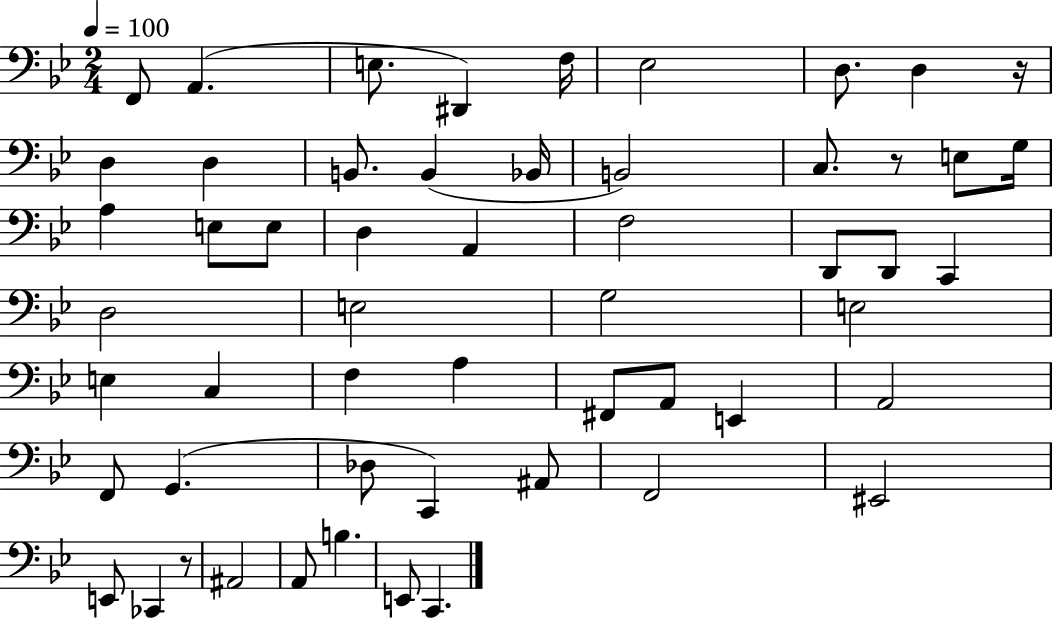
F2/e A2/q. E3/e. D#2/q F3/s Eb3/h D3/e. D3/q R/s D3/q D3/q B2/e. B2/q Bb2/s B2/h C3/e. R/e E3/e G3/s A3/q E3/e E3/e D3/q A2/q F3/h D2/e D2/e C2/q D3/h E3/h G3/h E3/h E3/q C3/q F3/q A3/q F#2/e A2/e E2/q A2/h F2/e G2/q. Db3/e C2/q A#2/e F2/h E#2/h E2/e Cb2/q R/e A#2/h A2/e B3/q. E2/e C2/q.